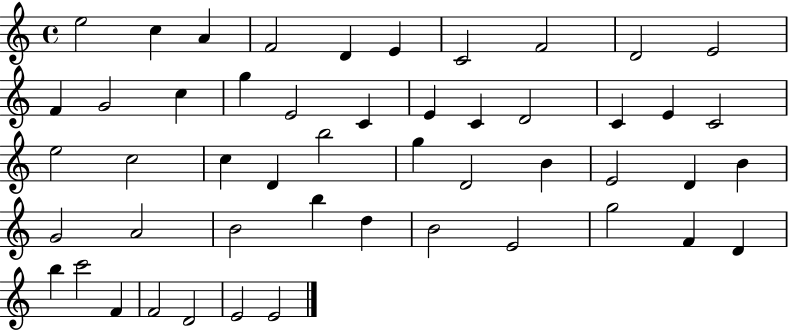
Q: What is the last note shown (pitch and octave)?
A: E4